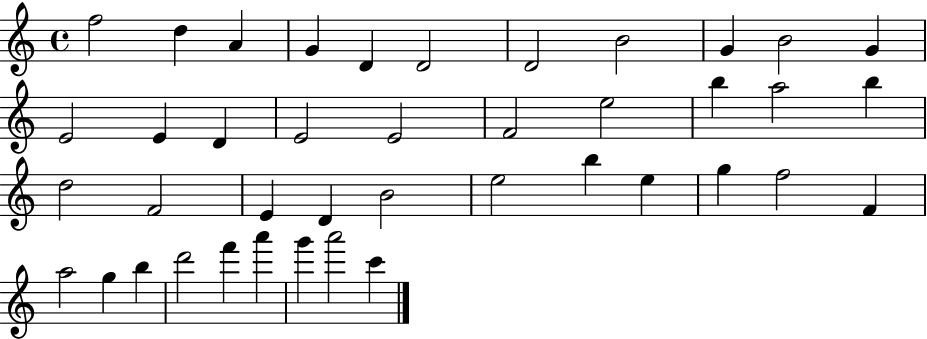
X:1
T:
M:C
L:1/8
K:C
f4 d2 A2 | G2 D2 D4 | D4 B4 | G2 B4 G2 |
E4 E2 D2 | E4 E4 | F4 e4 | b2 a4 b2 |
d4 F4 | E2 D2 B4 | e4 b2 e2 | g2 f4 F2 |
a4 g2 b2 | d'4 f'2 a'2 | g'2 a'4 c'2 |]